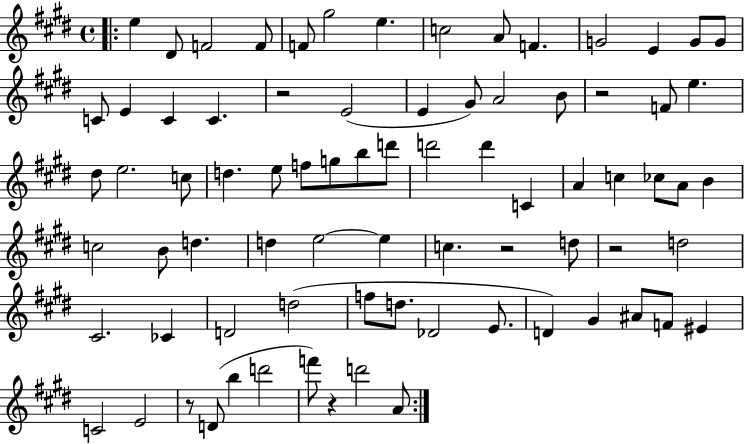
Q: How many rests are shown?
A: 6